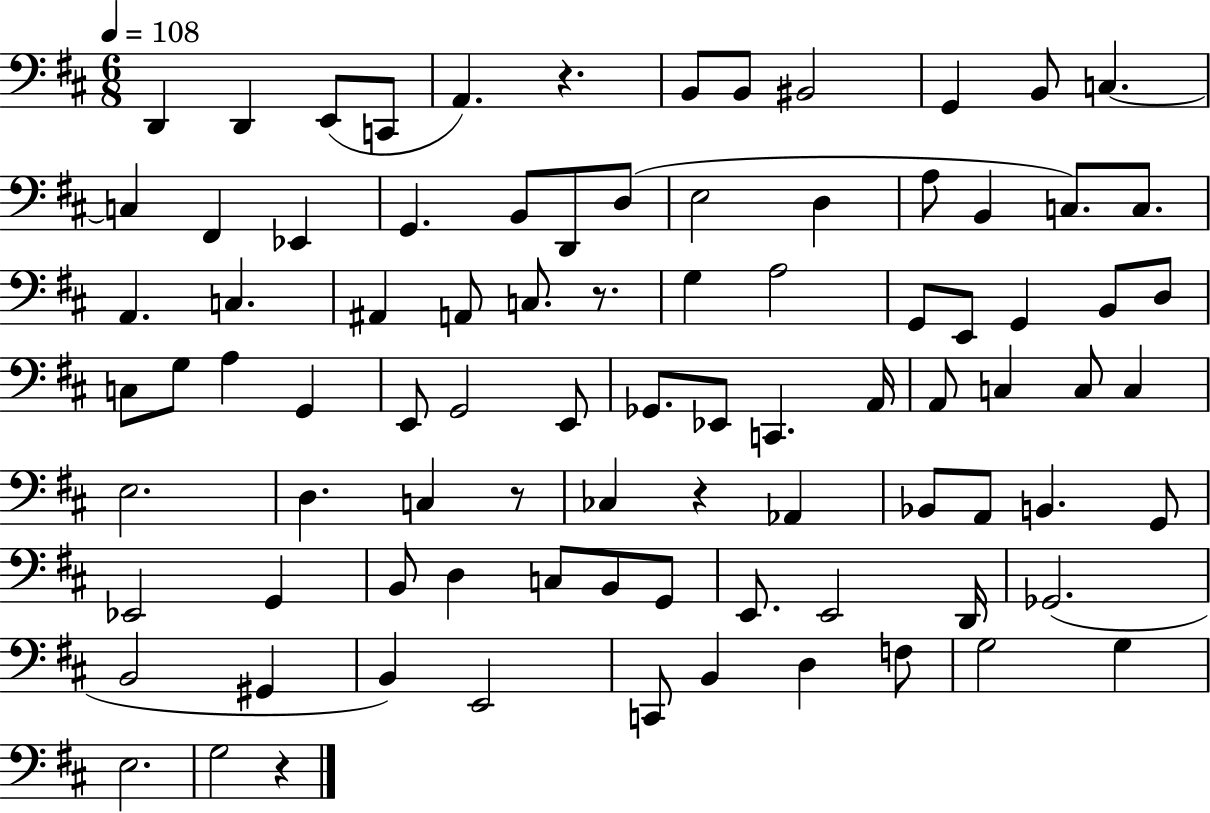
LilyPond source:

{
  \clef bass
  \numericTimeSignature
  \time 6/8
  \key d \major
  \tempo 4 = 108
  d,4 d,4 e,8( c,8 | a,4.) r4. | b,8 b,8 bis,2 | g,4 b,8 c4.~ | \break c4 fis,4 ees,4 | g,4. b,8 d,8 d8( | e2 d4 | a8 b,4 c8.) c8. | \break a,4. c4. | ais,4 a,8 c8. r8. | g4 a2 | g,8 e,8 g,4 b,8 d8 | \break c8 g8 a4 g,4 | e,8 g,2 e,8 | ges,8. ees,8 c,4. a,16 | a,8 c4 c8 c4 | \break e2. | d4. c4 r8 | ces4 r4 aes,4 | bes,8 a,8 b,4. g,8 | \break ees,2 g,4 | b,8 d4 c8 b,8 g,8 | e,8. e,2 d,16 | ges,2.( | \break b,2 gis,4 | b,4) e,2 | c,8 b,4 d4 f8 | g2 g4 | \break e2. | g2 r4 | \bar "|."
}